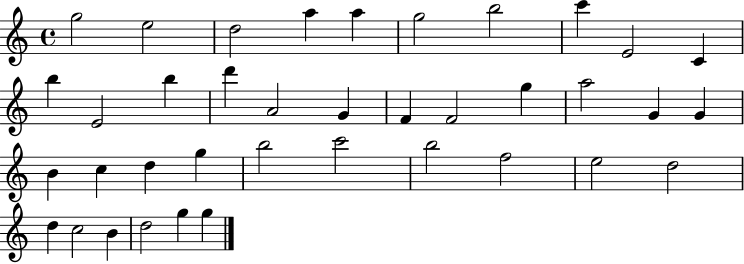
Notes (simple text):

G5/h E5/h D5/h A5/q A5/q G5/h B5/h C6/q E4/h C4/q B5/q E4/h B5/q D6/q A4/h G4/q F4/q F4/h G5/q A5/h G4/q G4/q B4/q C5/q D5/q G5/q B5/h C6/h B5/h F5/h E5/h D5/h D5/q C5/h B4/q D5/h G5/q G5/q